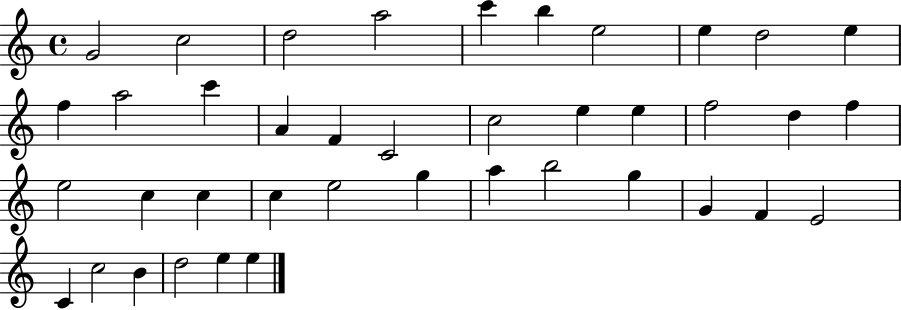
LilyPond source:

{
  \clef treble
  \time 4/4
  \defaultTimeSignature
  \key c \major
  g'2 c''2 | d''2 a''2 | c'''4 b''4 e''2 | e''4 d''2 e''4 | \break f''4 a''2 c'''4 | a'4 f'4 c'2 | c''2 e''4 e''4 | f''2 d''4 f''4 | \break e''2 c''4 c''4 | c''4 e''2 g''4 | a''4 b''2 g''4 | g'4 f'4 e'2 | \break c'4 c''2 b'4 | d''2 e''4 e''4 | \bar "|."
}